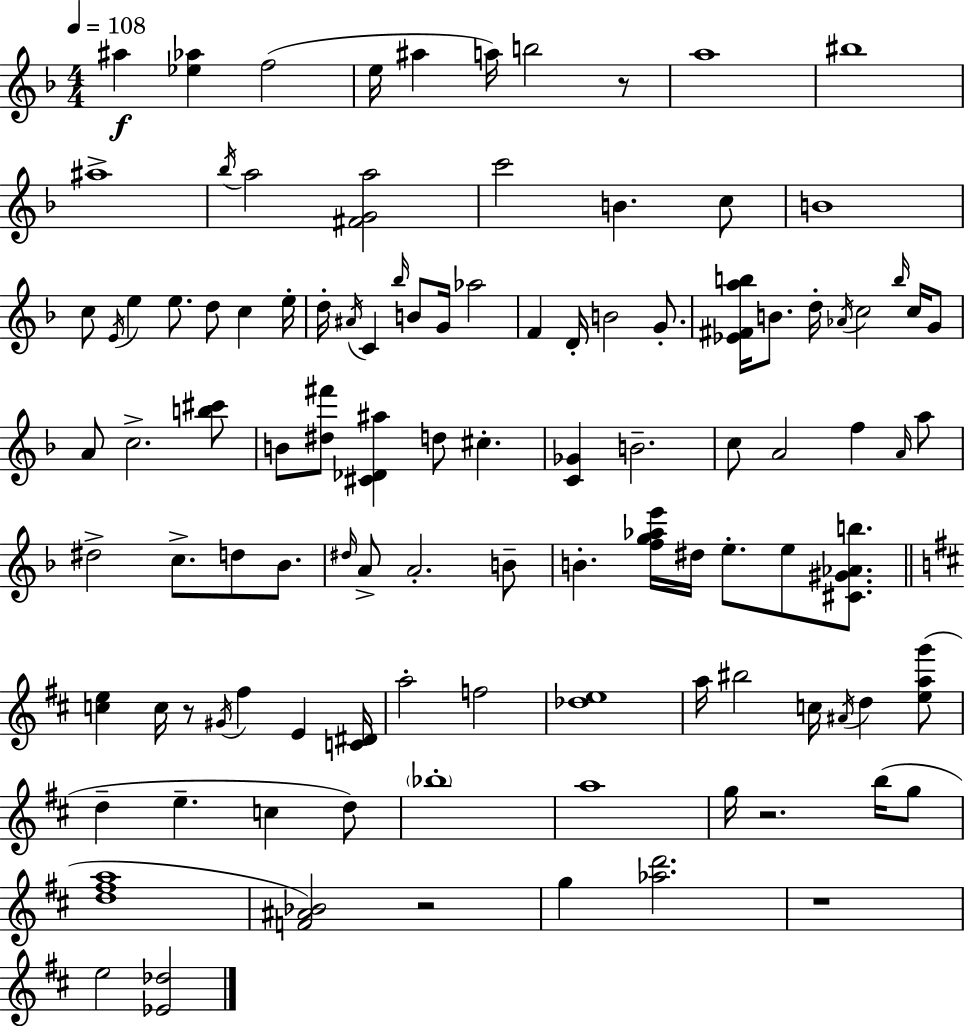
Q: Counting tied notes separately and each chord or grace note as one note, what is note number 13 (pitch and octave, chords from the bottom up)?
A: [F#4,G4,A5]